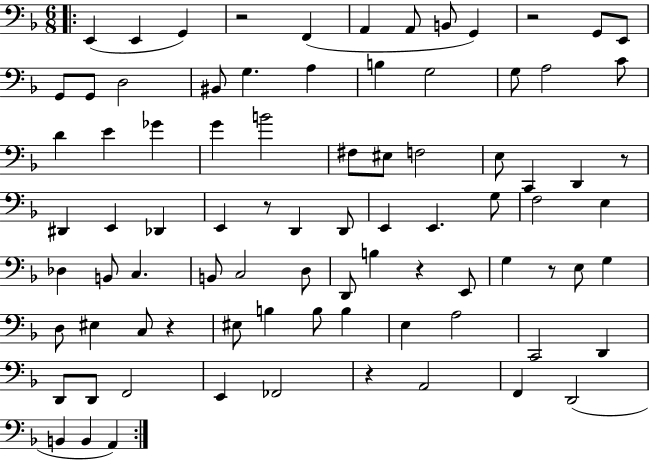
{
  \clef bass
  \numericTimeSignature
  \time 6/8
  \key f \major
  \repeat volta 2 { \bar ".|:" e,4( e,4 g,4) | r2 f,4( | a,4 a,8 b,8 g,4) | r2 g,8 e,8 | \break g,8 g,8 d2 | bis,8 g4. a4 | b4 g2 | g8 a2 c'8 | \break d'4 e'4 ges'4 | g'4 b'2 | fis8 eis8 f2 | e8 c,4 d,4 r8 | \break dis,4 e,4 des,4 | e,4 r8 d,4 d,8 | e,4 e,4. g8 | f2 e4 | \break des4 b,8 c4. | b,8 c2 d8 | d,8 b4 r4 e,8 | g4 r8 e8 g4 | \break d8 eis4 c8 r4 | eis8 b4 b8 b4 | e4 a2 | c,2 d,4 | \break d,8 d,8 f,2 | e,4 fes,2 | r4 a,2 | f,4 d,2( | \break b,4 b,4 a,4) | }
}